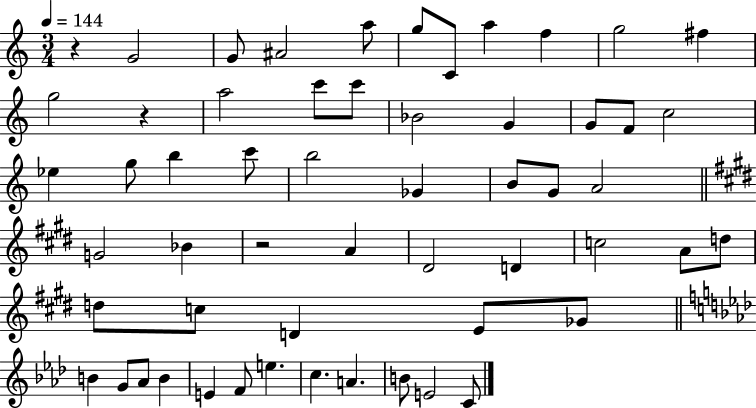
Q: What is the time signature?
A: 3/4